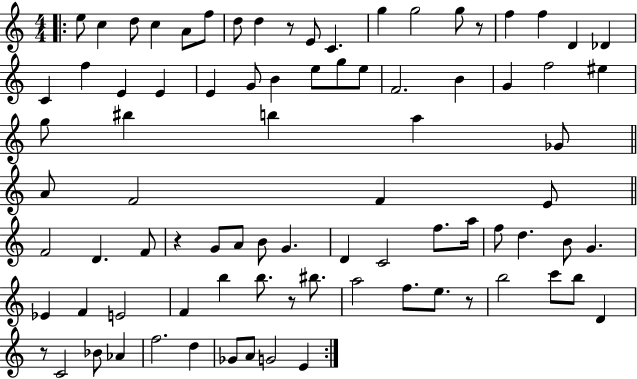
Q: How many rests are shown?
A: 6